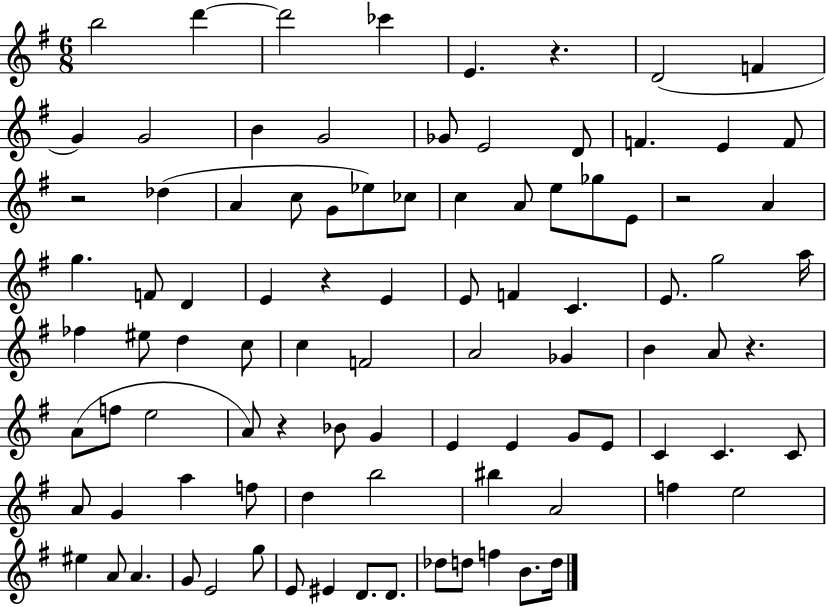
{
  \clef treble
  \numericTimeSignature
  \time 6/8
  \key g \major
  b''2 d'''4~ | d'''2 ces'''4 | e'4. r4. | d'2( f'4 | \break g'4) g'2 | b'4 g'2 | ges'8 e'2 d'8 | f'4. e'4 f'8 | \break r2 des''4( | a'4 c''8 g'8 ees''8) ces''8 | c''4 a'8 e''8 ges''8 e'8 | r2 a'4 | \break g''4. f'8 d'4 | e'4 r4 e'4 | e'8 f'4 c'4. | e'8. g''2 a''16 | \break fes''4 eis''8 d''4 c''8 | c''4 f'2 | a'2 ges'4 | b'4 a'8 r4. | \break a'8( f''8 e''2 | a'8) r4 bes'8 g'4 | e'4 e'4 g'8 e'8 | c'4 c'4. c'8 | \break a'8 g'4 a''4 f''8 | d''4 b''2 | bis''4 a'2 | f''4 e''2 | \break eis''4 a'8 a'4. | g'8 e'2 g''8 | e'8 eis'4 d'8. d'8. | des''8 d''8 f''4 b'8. d''16 | \break \bar "|."
}